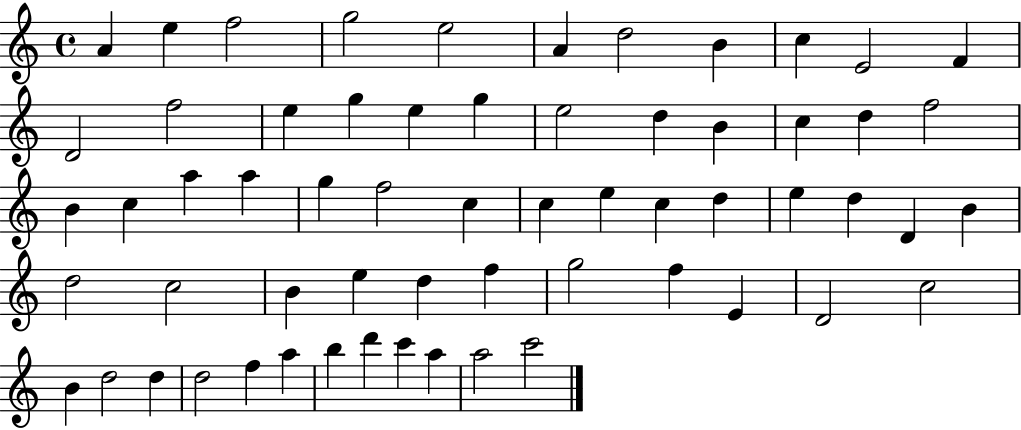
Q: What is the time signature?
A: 4/4